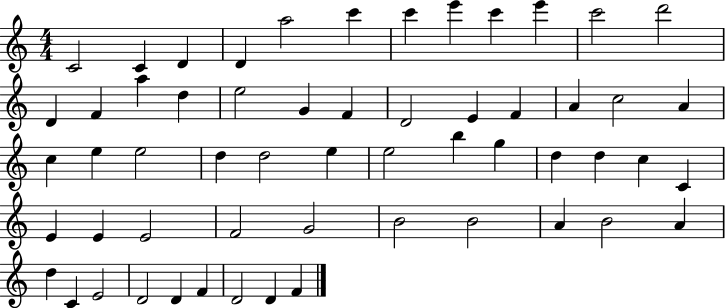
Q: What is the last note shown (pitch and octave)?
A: F4